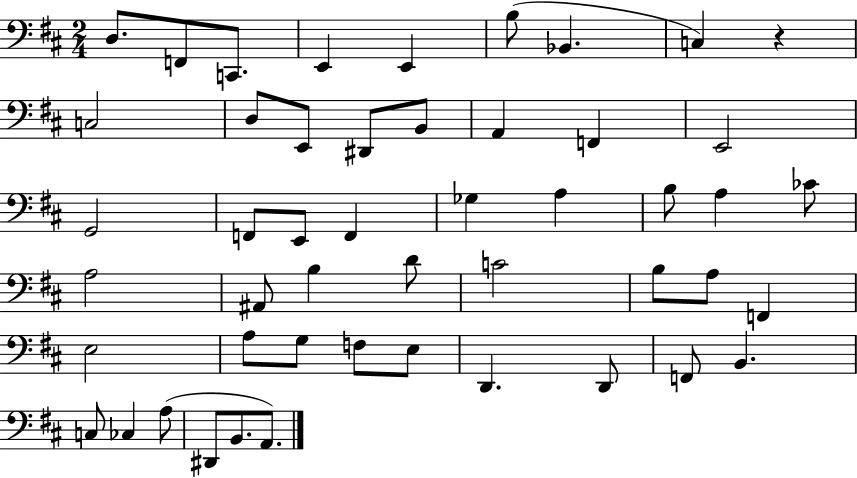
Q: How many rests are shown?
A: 1